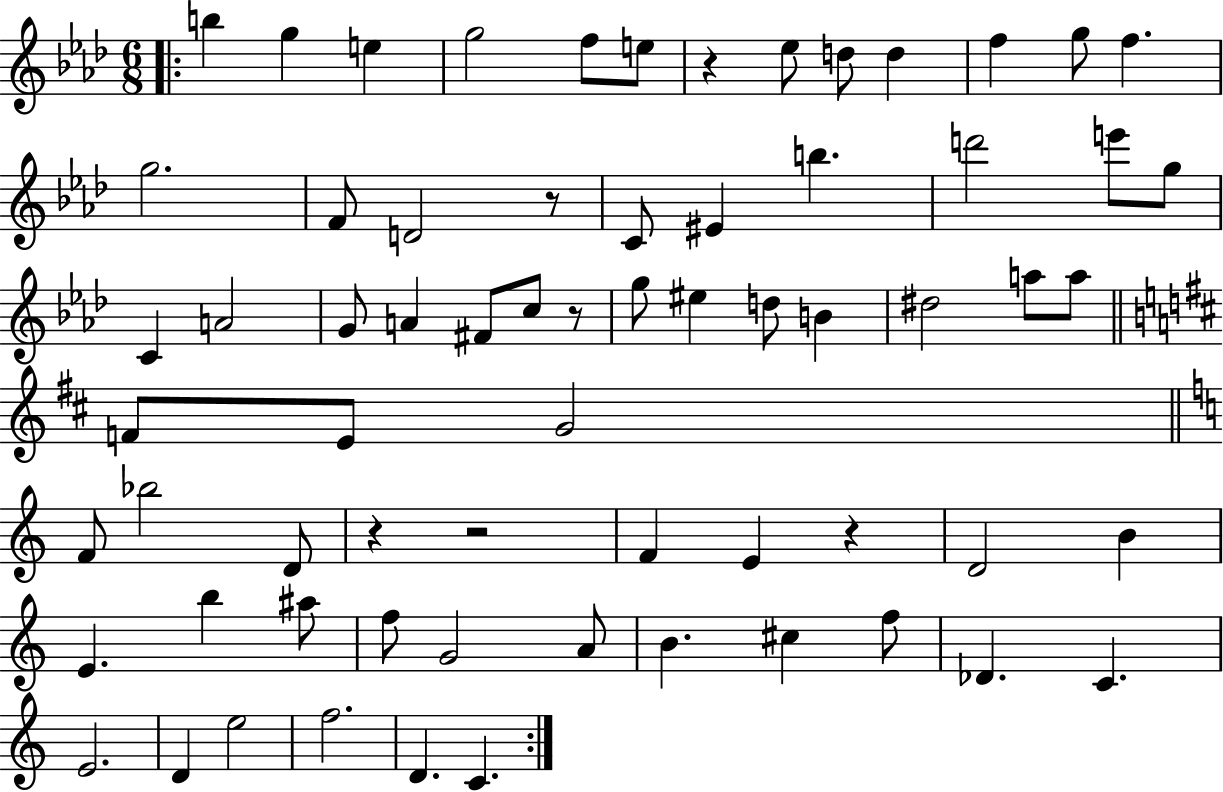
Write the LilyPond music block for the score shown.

{
  \clef treble
  \numericTimeSignature
  \time 6/8
  \key aes \major
  \repeat volta 2 { \bar ".|:" b''4 g''4 e''4 | g''2 f''8 e''8 | r4 ees''8 d''8 d''4 | f''4 g''8 f''4. | \break g''2. | f'8 d'2 r8 | c'8 eis'4 b''4. | d'''2 e'''8 g''8 | \break c'4 a'2 | g'8 a'4 fis'8 c''8 r8 | g''8 eis''4 d''8 b'4 | dis''2 a''8 a''8 | \break \bar "||" \break \key d \major f'8 e'8 g'2 | \bar "||" \break \key c \major f'8 bes''2 d'8 | r4 r2 | f'4 e'4 r4 | d'2 b'4 | \break e'4. b''4 ais''8 | f''8 g'2 a'8 | b'4. cis''4 f''8 | des'4. c'4. | \break e'2. | d'4 e''2 | f''2. | d'4. c'4. | \break }
}